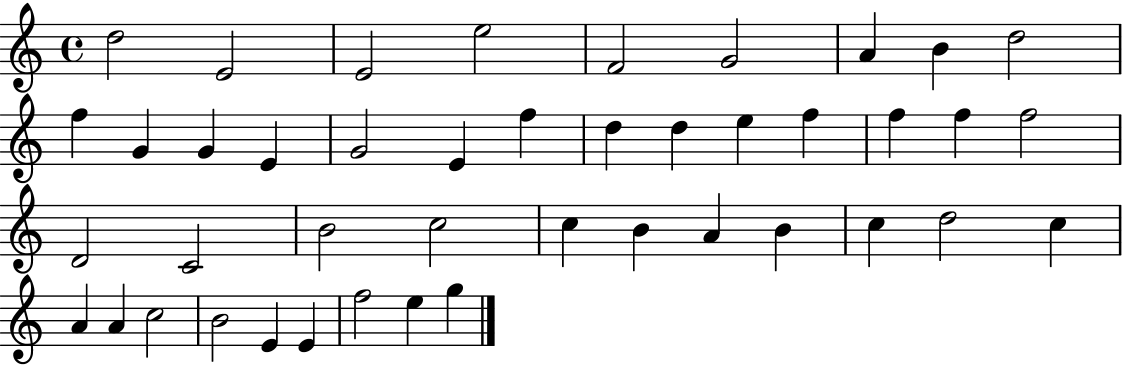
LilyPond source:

{
  \clef treble
  \time 4/4
  \defaultTimeSignature
  \key c \major
  d''2 e'2 | e'2 e''2 | f'2 g'2 | a'4 b'4 d''2 | \break f''4 g'4 g'4 e'4 | g'2 e'4 f''4 | d''4 d''4 e''4 f''4 | f''4 f''4 f''2 | \break d'2 c'2 | b'2 c''2 | c''4 b'4 a'4 b'4 | c''4 d''2 c''4 | \break a'4 a'4 c''2 | b'2 e'4 e'4 | f''2 e''4 g''4 | \bar "|."
}